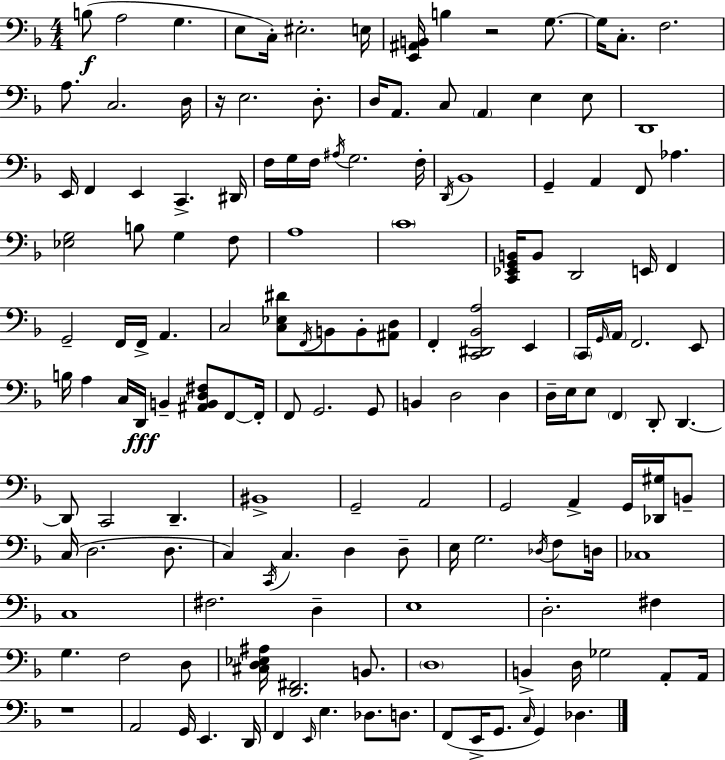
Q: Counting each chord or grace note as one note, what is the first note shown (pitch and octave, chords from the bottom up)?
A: B3